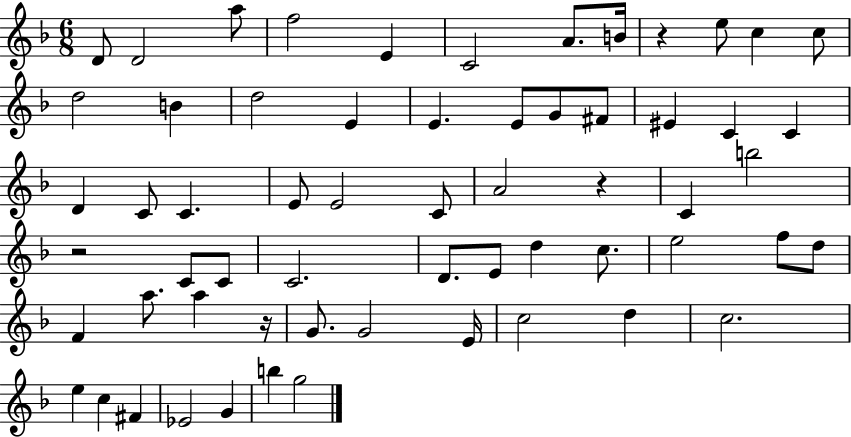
{
  \clef treble
  \numericTimeSignature
  \time 6/8
  \key f \major
  d'8 d'2 a''8 | f''2 e'4 | c'2 a'8. b'16 | r4 e''8 c''4 c''8 | \break d''2 b'4 | d''2 e'4 | e'4. e'8 g'8 fis'8 | eis'4 c'4 c'4 | \break d'4 c'8 c'4. | e'8 e'2 c'8 | a'2 r4 | c'4 b''2 | \break r2 c'8 c'8 | c'2. | d'8. e'8 d''4 c''8. | e''2 f''8 d''8 | \break f'4 a''8. a''4 r16 | g'8. g'2 e'16 | c''2 d''4 | c''2. | \break e''4 c''4 fis'4 | ees'2 g'4 | b''4 g''2 | \bar "|."
}